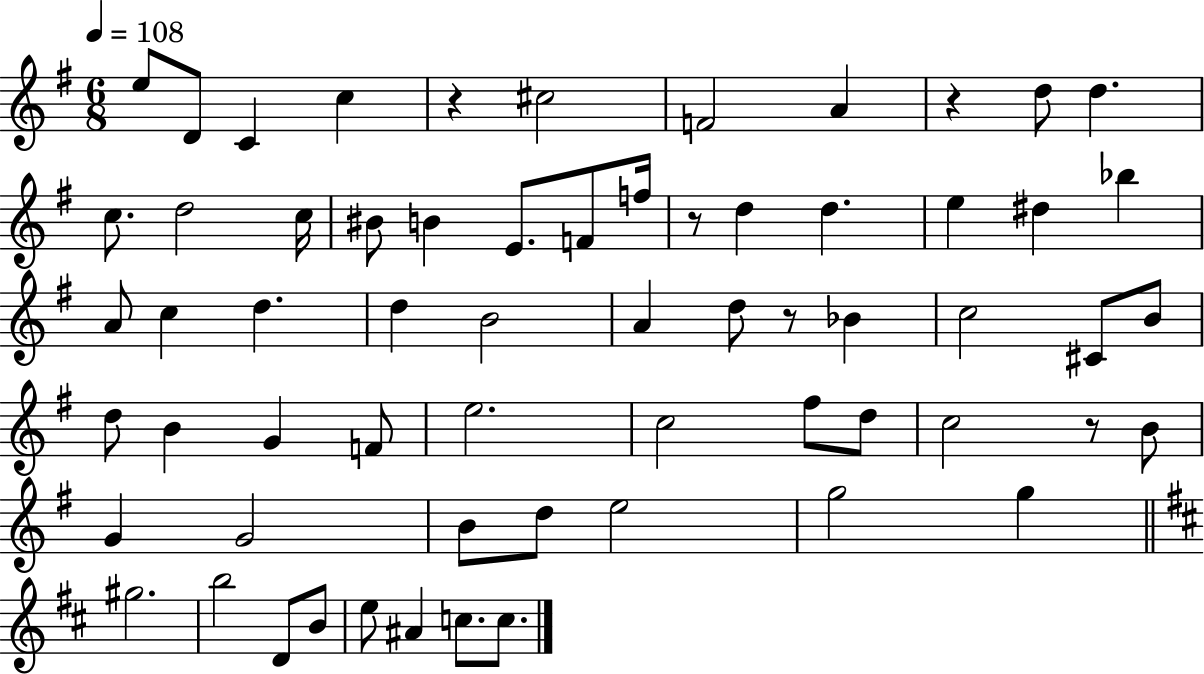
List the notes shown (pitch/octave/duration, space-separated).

E5/e D4/e C4/q C5/q R/q C#5/h F4/h A4/q R/q D5/e D5/q. C5/e. D5/h C5/s B#4/e B4/q E4/e. F4/e F5/s R/e D5/q D5/q. E5/q D#5/q Bb5/q A4/e C5/q D5/q. D5/q B4/h A4/q D5/e R/e Bb4/q C5/h C#4/e B4/e D5/e B4/q G4/q F4/e E5/h. C5/h F#5/e D5/e C5/h R/e B4/e G4/q G4/h B4/e D5/e E5/h G5/h G5/q G#5/h. B5/h D4/e B4/e E5/e A#4/q C5/e. C5/e.